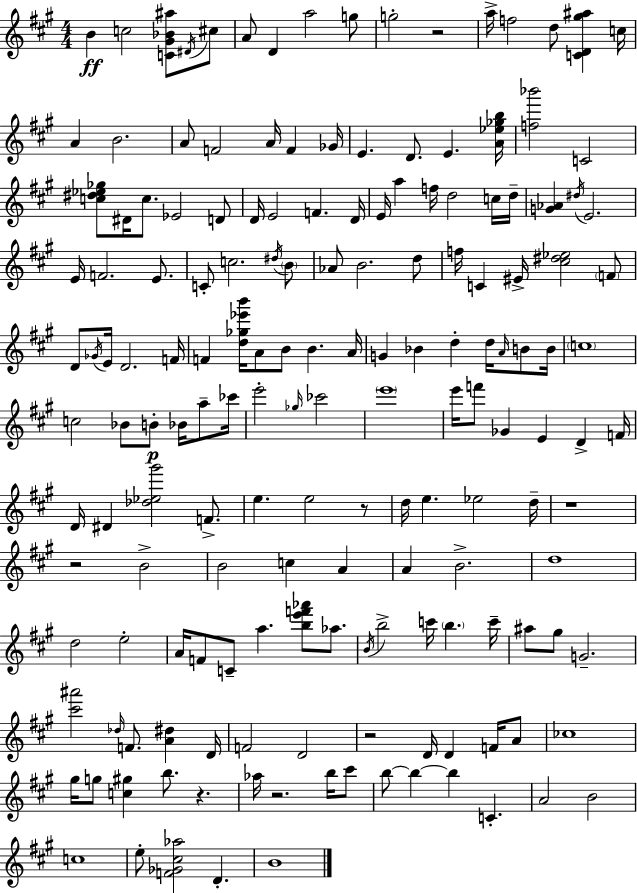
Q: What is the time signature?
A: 4/4